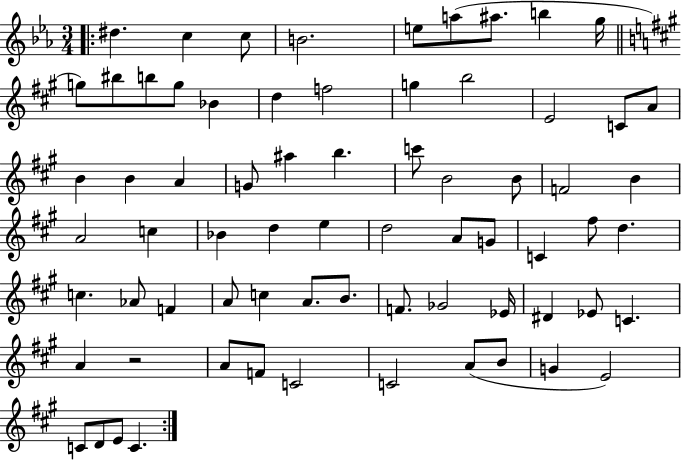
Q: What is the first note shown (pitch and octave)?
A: D#5